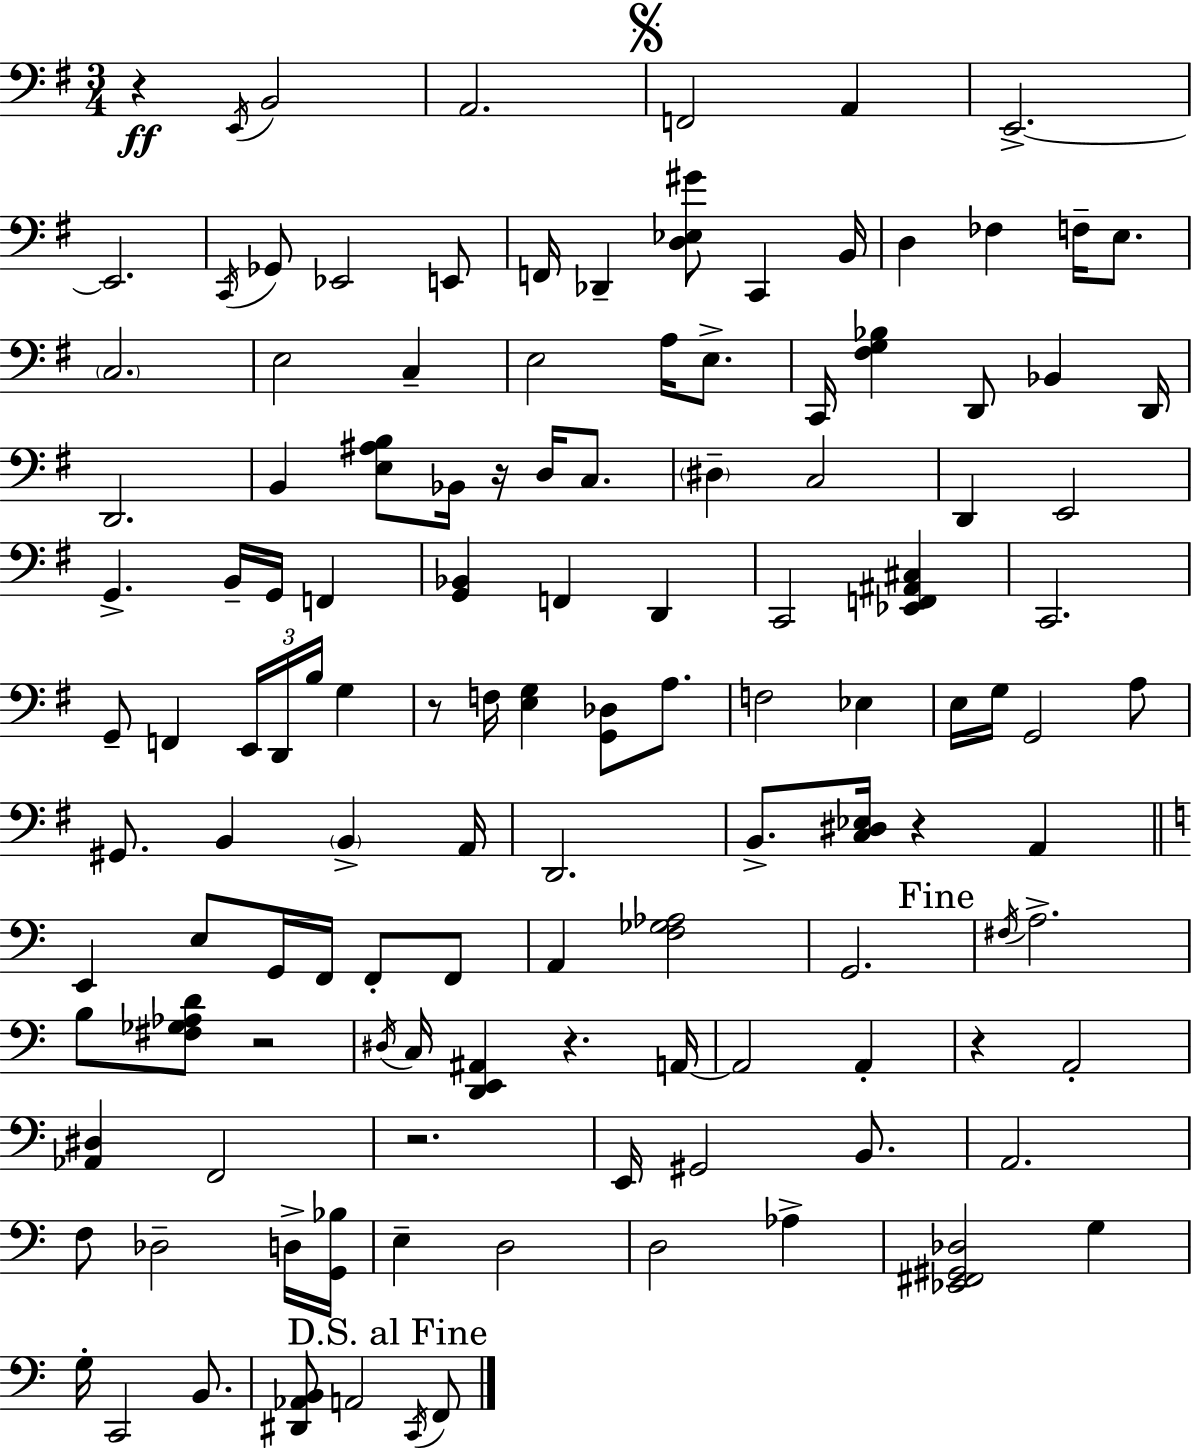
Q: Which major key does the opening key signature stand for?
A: G major